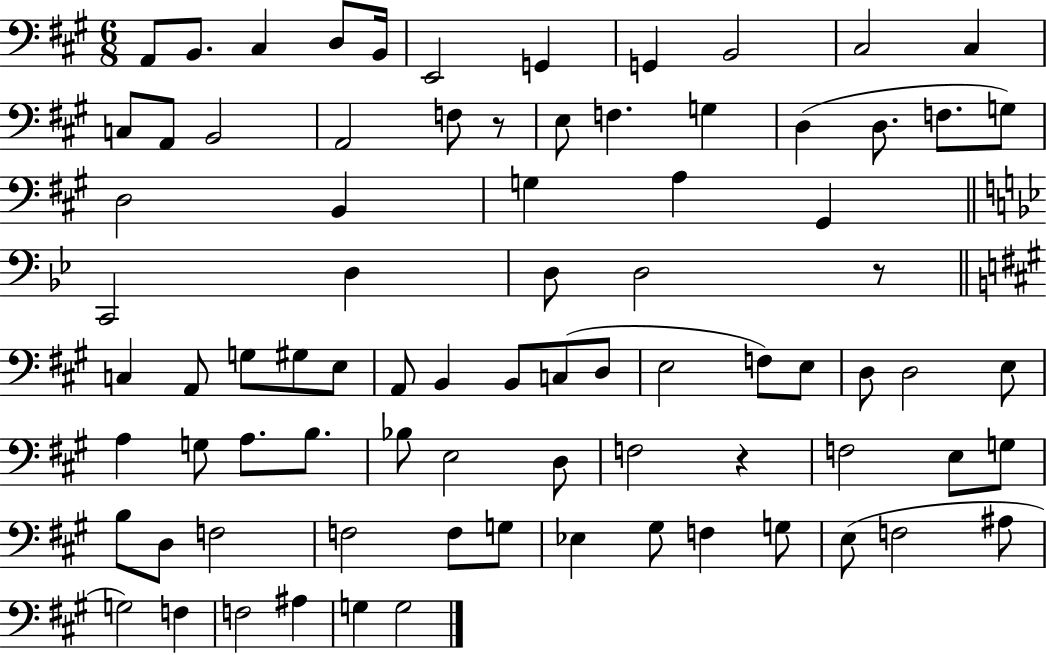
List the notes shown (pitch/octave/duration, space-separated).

A2/e B2/e. C#3/q D3/e B2/s E2/h G2/q G2/q B2/h C#3/h C#3/q C3/e A2/e B2/h A2/h F3/e R/e E3/e F3/q. G3/q D3/q D3/e. F3/e. G3/e D3/h B2/q G3/q A3/q G#2/q C2/h D3/q D3/e D3/h R/e C3/q A2/e G3/e G#3/e E3/e A2/e B2/q B2/e C3/e D3/e E3/h F3/e E3/e D3/e D3/h E3/e A3/q G3/e A3/e. B3/e. Bb3/e E3/h D3/e F3/h R/q F3/h E3/e G3/e B3/e D3/e F3/h F3/h F3/e G3/e Eb3/q G#3/e F3/q G3/e E3/e F3/h A#3/e G3/h F3/q F3/h A#3/q G3/q G3/h